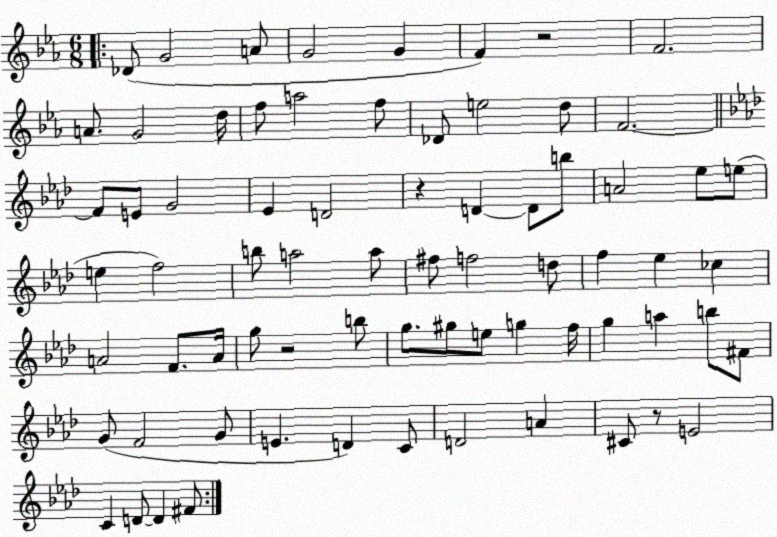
X:1
T:
M:6/8
L:1/8
K:Eb
|: (_D G4 =A | G4 G2 | F2) z4 | F6 |
=A3/2 G4 d/2 | f =a4 f | _D =e4 =d | F6- ||
K:Ab
F =E G4 | E2 =D4 | z2 =D2- =D =b | =A4 e (=e |
=e2 f4) | =b =a4 =a | ^f =f4 =d | f2 e2 _c2 |
=A4 F3/2 =A/2 | g z4 =b | g3/2 ^g =e =g2 f/2 | g2 =a2 =b ^F |
(G F4 G | =E3 =D2) C | =D4 =A2 | ^C z =E4 |
C2 =D- =D2 ^F :|